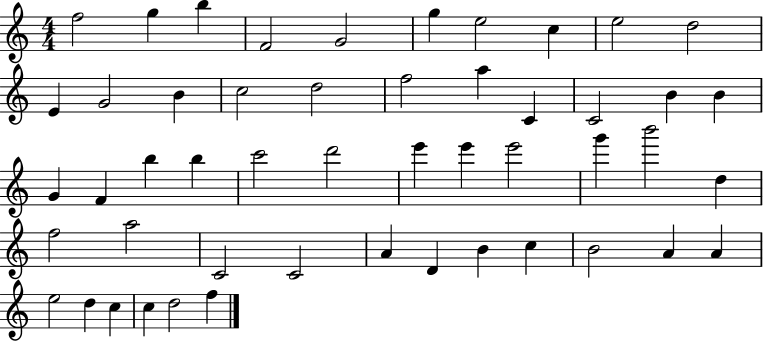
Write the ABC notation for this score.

X:1
T:
M:4/4
L:1/8
K:C
f4 g2 b2 | F4 G4 | g2 e4 c2 | e4 d4 |
E2 G4 B2 | c4 d4 | f4 a2 C2 | C4 B2 B2 |
G2 F2 b2 b2 | c'4 d'4 | e'2 e'2 e'4 | g'2 b'4 d2 |
f4 a4 | C4 C4 | A2 D2 B2 c2 | B4 A2 A2 |
e4 d2 c2 | c2 d4 f2 |]